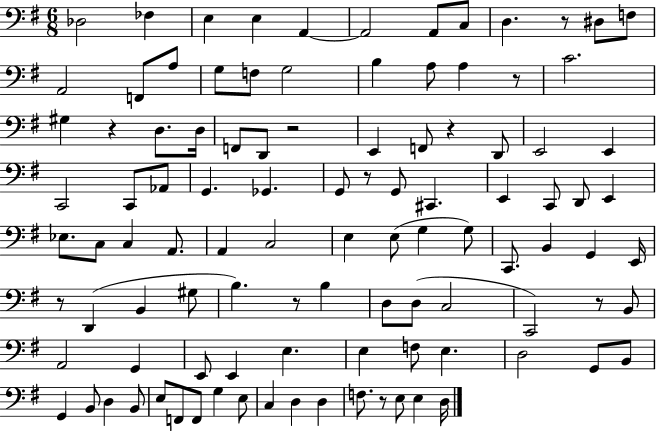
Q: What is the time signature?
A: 6/8